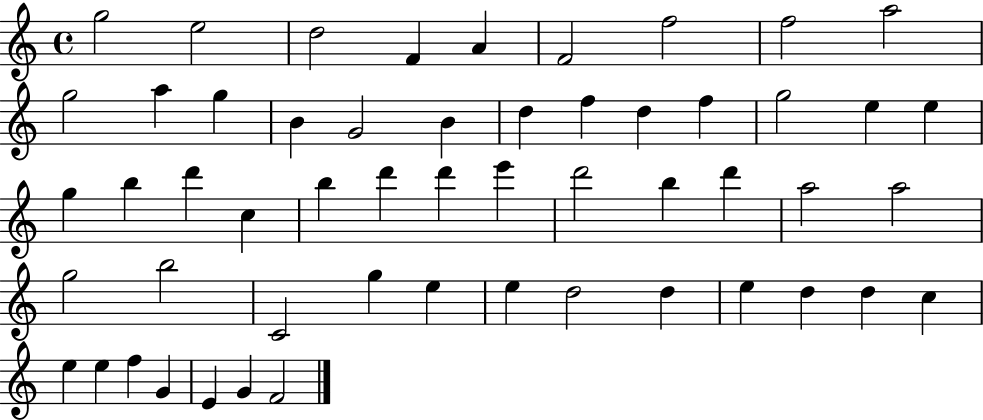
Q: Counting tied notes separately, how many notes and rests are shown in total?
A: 54